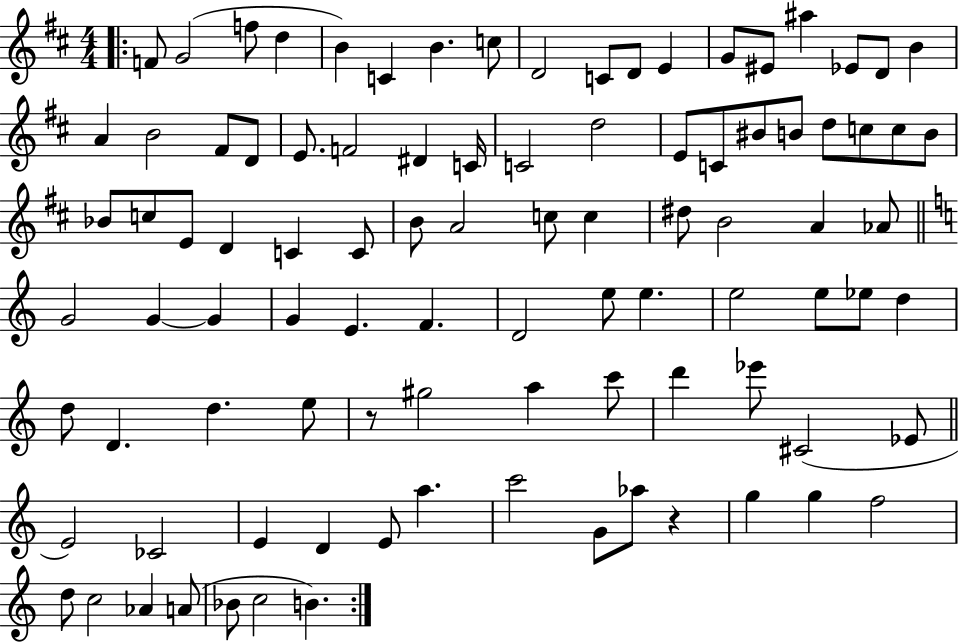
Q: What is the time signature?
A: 4/4